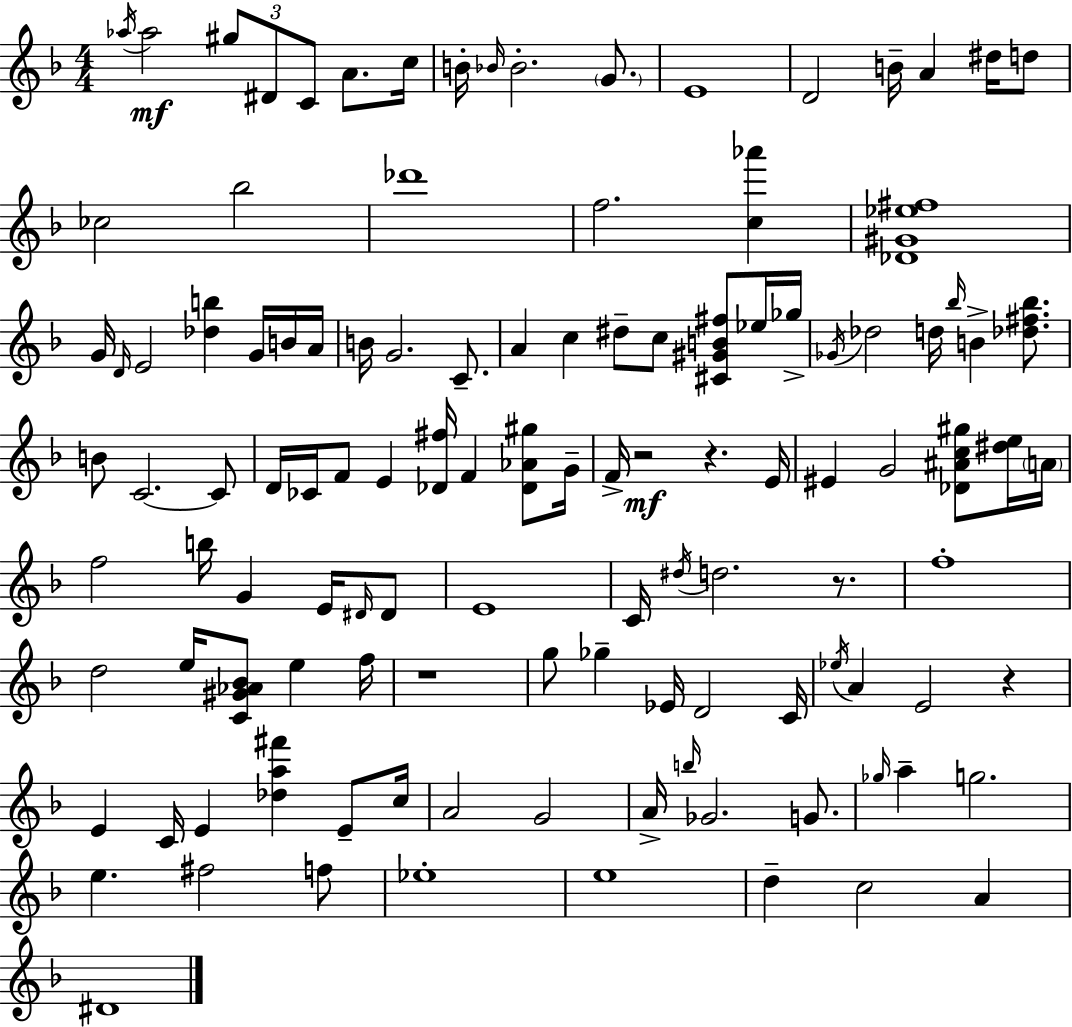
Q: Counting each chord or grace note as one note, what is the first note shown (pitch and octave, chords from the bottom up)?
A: Ab5